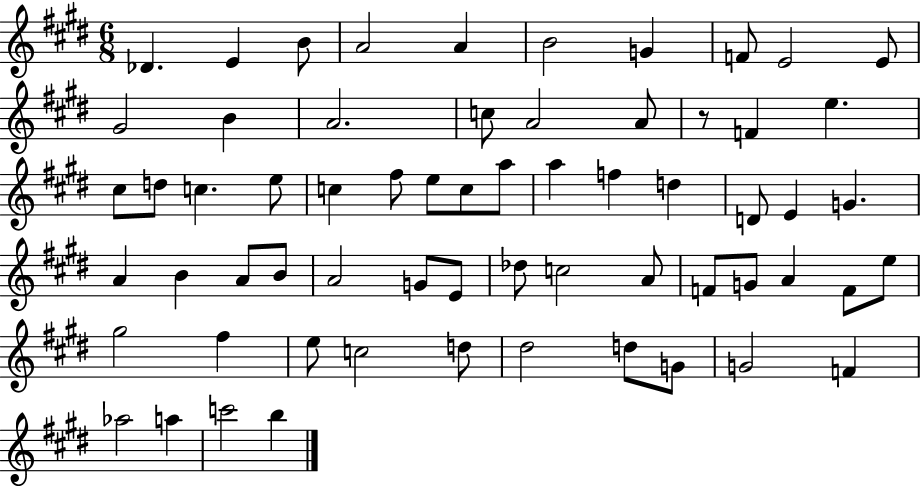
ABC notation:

X:1
T:
M:6/8
L:1/8
K:E
_D3 E2 B | A4 A2 | B4 =G2 | =F E4 E |
G4 B2 | A6 | =c A4 A | z =F2 e3 |
c =d =c3 e | =c2 f e =c a | a2 =f2 =d2 | =D E2 =G3 |
A2 B2 A B | A4 =G E | _d =c4 A | =F =G A2 =F e |
g4 f2 | e =c4 =d | d4 =d =G | =G4 =F2 |
_a4 =a2 | =c'4 b2 |]